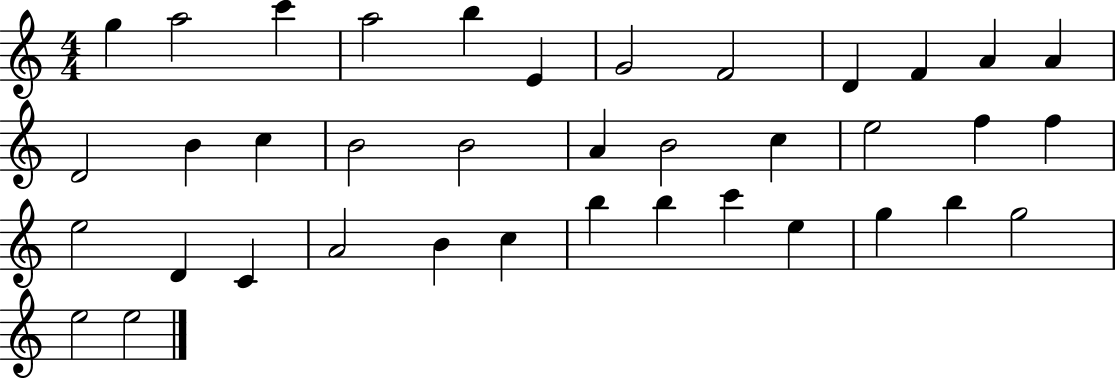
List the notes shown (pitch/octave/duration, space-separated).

G5/q A5/h C6/q A5/h B5/q E4/q G4/h F4/h D4/q F4/q A4/q A4/q D4/h B4/q C5/q B4/h B4/h A4/q B4/h C5/q E5/h F5/q F5/q E5/h D4/q C4/q A4/h B4/q C5/q B5/q B5/q C6/q E5/q G5/q B5/q G5/h E5/h E5/h